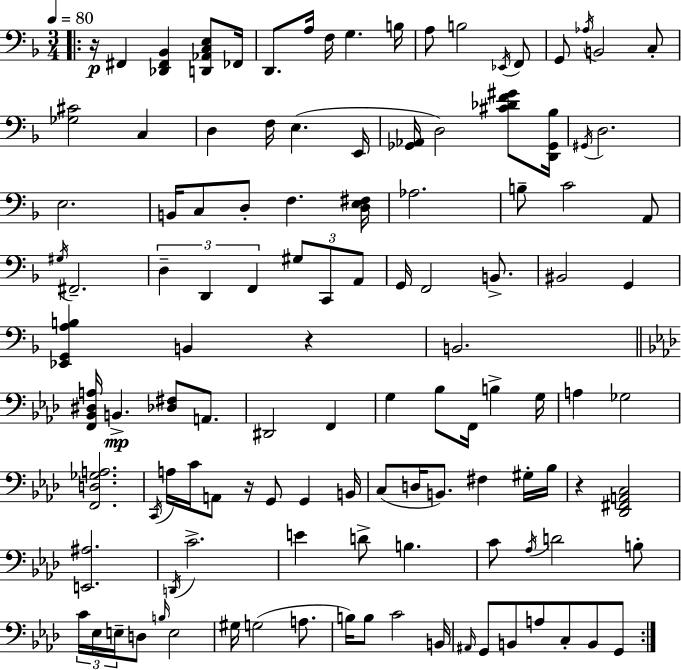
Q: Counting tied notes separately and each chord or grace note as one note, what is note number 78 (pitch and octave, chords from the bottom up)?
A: D3